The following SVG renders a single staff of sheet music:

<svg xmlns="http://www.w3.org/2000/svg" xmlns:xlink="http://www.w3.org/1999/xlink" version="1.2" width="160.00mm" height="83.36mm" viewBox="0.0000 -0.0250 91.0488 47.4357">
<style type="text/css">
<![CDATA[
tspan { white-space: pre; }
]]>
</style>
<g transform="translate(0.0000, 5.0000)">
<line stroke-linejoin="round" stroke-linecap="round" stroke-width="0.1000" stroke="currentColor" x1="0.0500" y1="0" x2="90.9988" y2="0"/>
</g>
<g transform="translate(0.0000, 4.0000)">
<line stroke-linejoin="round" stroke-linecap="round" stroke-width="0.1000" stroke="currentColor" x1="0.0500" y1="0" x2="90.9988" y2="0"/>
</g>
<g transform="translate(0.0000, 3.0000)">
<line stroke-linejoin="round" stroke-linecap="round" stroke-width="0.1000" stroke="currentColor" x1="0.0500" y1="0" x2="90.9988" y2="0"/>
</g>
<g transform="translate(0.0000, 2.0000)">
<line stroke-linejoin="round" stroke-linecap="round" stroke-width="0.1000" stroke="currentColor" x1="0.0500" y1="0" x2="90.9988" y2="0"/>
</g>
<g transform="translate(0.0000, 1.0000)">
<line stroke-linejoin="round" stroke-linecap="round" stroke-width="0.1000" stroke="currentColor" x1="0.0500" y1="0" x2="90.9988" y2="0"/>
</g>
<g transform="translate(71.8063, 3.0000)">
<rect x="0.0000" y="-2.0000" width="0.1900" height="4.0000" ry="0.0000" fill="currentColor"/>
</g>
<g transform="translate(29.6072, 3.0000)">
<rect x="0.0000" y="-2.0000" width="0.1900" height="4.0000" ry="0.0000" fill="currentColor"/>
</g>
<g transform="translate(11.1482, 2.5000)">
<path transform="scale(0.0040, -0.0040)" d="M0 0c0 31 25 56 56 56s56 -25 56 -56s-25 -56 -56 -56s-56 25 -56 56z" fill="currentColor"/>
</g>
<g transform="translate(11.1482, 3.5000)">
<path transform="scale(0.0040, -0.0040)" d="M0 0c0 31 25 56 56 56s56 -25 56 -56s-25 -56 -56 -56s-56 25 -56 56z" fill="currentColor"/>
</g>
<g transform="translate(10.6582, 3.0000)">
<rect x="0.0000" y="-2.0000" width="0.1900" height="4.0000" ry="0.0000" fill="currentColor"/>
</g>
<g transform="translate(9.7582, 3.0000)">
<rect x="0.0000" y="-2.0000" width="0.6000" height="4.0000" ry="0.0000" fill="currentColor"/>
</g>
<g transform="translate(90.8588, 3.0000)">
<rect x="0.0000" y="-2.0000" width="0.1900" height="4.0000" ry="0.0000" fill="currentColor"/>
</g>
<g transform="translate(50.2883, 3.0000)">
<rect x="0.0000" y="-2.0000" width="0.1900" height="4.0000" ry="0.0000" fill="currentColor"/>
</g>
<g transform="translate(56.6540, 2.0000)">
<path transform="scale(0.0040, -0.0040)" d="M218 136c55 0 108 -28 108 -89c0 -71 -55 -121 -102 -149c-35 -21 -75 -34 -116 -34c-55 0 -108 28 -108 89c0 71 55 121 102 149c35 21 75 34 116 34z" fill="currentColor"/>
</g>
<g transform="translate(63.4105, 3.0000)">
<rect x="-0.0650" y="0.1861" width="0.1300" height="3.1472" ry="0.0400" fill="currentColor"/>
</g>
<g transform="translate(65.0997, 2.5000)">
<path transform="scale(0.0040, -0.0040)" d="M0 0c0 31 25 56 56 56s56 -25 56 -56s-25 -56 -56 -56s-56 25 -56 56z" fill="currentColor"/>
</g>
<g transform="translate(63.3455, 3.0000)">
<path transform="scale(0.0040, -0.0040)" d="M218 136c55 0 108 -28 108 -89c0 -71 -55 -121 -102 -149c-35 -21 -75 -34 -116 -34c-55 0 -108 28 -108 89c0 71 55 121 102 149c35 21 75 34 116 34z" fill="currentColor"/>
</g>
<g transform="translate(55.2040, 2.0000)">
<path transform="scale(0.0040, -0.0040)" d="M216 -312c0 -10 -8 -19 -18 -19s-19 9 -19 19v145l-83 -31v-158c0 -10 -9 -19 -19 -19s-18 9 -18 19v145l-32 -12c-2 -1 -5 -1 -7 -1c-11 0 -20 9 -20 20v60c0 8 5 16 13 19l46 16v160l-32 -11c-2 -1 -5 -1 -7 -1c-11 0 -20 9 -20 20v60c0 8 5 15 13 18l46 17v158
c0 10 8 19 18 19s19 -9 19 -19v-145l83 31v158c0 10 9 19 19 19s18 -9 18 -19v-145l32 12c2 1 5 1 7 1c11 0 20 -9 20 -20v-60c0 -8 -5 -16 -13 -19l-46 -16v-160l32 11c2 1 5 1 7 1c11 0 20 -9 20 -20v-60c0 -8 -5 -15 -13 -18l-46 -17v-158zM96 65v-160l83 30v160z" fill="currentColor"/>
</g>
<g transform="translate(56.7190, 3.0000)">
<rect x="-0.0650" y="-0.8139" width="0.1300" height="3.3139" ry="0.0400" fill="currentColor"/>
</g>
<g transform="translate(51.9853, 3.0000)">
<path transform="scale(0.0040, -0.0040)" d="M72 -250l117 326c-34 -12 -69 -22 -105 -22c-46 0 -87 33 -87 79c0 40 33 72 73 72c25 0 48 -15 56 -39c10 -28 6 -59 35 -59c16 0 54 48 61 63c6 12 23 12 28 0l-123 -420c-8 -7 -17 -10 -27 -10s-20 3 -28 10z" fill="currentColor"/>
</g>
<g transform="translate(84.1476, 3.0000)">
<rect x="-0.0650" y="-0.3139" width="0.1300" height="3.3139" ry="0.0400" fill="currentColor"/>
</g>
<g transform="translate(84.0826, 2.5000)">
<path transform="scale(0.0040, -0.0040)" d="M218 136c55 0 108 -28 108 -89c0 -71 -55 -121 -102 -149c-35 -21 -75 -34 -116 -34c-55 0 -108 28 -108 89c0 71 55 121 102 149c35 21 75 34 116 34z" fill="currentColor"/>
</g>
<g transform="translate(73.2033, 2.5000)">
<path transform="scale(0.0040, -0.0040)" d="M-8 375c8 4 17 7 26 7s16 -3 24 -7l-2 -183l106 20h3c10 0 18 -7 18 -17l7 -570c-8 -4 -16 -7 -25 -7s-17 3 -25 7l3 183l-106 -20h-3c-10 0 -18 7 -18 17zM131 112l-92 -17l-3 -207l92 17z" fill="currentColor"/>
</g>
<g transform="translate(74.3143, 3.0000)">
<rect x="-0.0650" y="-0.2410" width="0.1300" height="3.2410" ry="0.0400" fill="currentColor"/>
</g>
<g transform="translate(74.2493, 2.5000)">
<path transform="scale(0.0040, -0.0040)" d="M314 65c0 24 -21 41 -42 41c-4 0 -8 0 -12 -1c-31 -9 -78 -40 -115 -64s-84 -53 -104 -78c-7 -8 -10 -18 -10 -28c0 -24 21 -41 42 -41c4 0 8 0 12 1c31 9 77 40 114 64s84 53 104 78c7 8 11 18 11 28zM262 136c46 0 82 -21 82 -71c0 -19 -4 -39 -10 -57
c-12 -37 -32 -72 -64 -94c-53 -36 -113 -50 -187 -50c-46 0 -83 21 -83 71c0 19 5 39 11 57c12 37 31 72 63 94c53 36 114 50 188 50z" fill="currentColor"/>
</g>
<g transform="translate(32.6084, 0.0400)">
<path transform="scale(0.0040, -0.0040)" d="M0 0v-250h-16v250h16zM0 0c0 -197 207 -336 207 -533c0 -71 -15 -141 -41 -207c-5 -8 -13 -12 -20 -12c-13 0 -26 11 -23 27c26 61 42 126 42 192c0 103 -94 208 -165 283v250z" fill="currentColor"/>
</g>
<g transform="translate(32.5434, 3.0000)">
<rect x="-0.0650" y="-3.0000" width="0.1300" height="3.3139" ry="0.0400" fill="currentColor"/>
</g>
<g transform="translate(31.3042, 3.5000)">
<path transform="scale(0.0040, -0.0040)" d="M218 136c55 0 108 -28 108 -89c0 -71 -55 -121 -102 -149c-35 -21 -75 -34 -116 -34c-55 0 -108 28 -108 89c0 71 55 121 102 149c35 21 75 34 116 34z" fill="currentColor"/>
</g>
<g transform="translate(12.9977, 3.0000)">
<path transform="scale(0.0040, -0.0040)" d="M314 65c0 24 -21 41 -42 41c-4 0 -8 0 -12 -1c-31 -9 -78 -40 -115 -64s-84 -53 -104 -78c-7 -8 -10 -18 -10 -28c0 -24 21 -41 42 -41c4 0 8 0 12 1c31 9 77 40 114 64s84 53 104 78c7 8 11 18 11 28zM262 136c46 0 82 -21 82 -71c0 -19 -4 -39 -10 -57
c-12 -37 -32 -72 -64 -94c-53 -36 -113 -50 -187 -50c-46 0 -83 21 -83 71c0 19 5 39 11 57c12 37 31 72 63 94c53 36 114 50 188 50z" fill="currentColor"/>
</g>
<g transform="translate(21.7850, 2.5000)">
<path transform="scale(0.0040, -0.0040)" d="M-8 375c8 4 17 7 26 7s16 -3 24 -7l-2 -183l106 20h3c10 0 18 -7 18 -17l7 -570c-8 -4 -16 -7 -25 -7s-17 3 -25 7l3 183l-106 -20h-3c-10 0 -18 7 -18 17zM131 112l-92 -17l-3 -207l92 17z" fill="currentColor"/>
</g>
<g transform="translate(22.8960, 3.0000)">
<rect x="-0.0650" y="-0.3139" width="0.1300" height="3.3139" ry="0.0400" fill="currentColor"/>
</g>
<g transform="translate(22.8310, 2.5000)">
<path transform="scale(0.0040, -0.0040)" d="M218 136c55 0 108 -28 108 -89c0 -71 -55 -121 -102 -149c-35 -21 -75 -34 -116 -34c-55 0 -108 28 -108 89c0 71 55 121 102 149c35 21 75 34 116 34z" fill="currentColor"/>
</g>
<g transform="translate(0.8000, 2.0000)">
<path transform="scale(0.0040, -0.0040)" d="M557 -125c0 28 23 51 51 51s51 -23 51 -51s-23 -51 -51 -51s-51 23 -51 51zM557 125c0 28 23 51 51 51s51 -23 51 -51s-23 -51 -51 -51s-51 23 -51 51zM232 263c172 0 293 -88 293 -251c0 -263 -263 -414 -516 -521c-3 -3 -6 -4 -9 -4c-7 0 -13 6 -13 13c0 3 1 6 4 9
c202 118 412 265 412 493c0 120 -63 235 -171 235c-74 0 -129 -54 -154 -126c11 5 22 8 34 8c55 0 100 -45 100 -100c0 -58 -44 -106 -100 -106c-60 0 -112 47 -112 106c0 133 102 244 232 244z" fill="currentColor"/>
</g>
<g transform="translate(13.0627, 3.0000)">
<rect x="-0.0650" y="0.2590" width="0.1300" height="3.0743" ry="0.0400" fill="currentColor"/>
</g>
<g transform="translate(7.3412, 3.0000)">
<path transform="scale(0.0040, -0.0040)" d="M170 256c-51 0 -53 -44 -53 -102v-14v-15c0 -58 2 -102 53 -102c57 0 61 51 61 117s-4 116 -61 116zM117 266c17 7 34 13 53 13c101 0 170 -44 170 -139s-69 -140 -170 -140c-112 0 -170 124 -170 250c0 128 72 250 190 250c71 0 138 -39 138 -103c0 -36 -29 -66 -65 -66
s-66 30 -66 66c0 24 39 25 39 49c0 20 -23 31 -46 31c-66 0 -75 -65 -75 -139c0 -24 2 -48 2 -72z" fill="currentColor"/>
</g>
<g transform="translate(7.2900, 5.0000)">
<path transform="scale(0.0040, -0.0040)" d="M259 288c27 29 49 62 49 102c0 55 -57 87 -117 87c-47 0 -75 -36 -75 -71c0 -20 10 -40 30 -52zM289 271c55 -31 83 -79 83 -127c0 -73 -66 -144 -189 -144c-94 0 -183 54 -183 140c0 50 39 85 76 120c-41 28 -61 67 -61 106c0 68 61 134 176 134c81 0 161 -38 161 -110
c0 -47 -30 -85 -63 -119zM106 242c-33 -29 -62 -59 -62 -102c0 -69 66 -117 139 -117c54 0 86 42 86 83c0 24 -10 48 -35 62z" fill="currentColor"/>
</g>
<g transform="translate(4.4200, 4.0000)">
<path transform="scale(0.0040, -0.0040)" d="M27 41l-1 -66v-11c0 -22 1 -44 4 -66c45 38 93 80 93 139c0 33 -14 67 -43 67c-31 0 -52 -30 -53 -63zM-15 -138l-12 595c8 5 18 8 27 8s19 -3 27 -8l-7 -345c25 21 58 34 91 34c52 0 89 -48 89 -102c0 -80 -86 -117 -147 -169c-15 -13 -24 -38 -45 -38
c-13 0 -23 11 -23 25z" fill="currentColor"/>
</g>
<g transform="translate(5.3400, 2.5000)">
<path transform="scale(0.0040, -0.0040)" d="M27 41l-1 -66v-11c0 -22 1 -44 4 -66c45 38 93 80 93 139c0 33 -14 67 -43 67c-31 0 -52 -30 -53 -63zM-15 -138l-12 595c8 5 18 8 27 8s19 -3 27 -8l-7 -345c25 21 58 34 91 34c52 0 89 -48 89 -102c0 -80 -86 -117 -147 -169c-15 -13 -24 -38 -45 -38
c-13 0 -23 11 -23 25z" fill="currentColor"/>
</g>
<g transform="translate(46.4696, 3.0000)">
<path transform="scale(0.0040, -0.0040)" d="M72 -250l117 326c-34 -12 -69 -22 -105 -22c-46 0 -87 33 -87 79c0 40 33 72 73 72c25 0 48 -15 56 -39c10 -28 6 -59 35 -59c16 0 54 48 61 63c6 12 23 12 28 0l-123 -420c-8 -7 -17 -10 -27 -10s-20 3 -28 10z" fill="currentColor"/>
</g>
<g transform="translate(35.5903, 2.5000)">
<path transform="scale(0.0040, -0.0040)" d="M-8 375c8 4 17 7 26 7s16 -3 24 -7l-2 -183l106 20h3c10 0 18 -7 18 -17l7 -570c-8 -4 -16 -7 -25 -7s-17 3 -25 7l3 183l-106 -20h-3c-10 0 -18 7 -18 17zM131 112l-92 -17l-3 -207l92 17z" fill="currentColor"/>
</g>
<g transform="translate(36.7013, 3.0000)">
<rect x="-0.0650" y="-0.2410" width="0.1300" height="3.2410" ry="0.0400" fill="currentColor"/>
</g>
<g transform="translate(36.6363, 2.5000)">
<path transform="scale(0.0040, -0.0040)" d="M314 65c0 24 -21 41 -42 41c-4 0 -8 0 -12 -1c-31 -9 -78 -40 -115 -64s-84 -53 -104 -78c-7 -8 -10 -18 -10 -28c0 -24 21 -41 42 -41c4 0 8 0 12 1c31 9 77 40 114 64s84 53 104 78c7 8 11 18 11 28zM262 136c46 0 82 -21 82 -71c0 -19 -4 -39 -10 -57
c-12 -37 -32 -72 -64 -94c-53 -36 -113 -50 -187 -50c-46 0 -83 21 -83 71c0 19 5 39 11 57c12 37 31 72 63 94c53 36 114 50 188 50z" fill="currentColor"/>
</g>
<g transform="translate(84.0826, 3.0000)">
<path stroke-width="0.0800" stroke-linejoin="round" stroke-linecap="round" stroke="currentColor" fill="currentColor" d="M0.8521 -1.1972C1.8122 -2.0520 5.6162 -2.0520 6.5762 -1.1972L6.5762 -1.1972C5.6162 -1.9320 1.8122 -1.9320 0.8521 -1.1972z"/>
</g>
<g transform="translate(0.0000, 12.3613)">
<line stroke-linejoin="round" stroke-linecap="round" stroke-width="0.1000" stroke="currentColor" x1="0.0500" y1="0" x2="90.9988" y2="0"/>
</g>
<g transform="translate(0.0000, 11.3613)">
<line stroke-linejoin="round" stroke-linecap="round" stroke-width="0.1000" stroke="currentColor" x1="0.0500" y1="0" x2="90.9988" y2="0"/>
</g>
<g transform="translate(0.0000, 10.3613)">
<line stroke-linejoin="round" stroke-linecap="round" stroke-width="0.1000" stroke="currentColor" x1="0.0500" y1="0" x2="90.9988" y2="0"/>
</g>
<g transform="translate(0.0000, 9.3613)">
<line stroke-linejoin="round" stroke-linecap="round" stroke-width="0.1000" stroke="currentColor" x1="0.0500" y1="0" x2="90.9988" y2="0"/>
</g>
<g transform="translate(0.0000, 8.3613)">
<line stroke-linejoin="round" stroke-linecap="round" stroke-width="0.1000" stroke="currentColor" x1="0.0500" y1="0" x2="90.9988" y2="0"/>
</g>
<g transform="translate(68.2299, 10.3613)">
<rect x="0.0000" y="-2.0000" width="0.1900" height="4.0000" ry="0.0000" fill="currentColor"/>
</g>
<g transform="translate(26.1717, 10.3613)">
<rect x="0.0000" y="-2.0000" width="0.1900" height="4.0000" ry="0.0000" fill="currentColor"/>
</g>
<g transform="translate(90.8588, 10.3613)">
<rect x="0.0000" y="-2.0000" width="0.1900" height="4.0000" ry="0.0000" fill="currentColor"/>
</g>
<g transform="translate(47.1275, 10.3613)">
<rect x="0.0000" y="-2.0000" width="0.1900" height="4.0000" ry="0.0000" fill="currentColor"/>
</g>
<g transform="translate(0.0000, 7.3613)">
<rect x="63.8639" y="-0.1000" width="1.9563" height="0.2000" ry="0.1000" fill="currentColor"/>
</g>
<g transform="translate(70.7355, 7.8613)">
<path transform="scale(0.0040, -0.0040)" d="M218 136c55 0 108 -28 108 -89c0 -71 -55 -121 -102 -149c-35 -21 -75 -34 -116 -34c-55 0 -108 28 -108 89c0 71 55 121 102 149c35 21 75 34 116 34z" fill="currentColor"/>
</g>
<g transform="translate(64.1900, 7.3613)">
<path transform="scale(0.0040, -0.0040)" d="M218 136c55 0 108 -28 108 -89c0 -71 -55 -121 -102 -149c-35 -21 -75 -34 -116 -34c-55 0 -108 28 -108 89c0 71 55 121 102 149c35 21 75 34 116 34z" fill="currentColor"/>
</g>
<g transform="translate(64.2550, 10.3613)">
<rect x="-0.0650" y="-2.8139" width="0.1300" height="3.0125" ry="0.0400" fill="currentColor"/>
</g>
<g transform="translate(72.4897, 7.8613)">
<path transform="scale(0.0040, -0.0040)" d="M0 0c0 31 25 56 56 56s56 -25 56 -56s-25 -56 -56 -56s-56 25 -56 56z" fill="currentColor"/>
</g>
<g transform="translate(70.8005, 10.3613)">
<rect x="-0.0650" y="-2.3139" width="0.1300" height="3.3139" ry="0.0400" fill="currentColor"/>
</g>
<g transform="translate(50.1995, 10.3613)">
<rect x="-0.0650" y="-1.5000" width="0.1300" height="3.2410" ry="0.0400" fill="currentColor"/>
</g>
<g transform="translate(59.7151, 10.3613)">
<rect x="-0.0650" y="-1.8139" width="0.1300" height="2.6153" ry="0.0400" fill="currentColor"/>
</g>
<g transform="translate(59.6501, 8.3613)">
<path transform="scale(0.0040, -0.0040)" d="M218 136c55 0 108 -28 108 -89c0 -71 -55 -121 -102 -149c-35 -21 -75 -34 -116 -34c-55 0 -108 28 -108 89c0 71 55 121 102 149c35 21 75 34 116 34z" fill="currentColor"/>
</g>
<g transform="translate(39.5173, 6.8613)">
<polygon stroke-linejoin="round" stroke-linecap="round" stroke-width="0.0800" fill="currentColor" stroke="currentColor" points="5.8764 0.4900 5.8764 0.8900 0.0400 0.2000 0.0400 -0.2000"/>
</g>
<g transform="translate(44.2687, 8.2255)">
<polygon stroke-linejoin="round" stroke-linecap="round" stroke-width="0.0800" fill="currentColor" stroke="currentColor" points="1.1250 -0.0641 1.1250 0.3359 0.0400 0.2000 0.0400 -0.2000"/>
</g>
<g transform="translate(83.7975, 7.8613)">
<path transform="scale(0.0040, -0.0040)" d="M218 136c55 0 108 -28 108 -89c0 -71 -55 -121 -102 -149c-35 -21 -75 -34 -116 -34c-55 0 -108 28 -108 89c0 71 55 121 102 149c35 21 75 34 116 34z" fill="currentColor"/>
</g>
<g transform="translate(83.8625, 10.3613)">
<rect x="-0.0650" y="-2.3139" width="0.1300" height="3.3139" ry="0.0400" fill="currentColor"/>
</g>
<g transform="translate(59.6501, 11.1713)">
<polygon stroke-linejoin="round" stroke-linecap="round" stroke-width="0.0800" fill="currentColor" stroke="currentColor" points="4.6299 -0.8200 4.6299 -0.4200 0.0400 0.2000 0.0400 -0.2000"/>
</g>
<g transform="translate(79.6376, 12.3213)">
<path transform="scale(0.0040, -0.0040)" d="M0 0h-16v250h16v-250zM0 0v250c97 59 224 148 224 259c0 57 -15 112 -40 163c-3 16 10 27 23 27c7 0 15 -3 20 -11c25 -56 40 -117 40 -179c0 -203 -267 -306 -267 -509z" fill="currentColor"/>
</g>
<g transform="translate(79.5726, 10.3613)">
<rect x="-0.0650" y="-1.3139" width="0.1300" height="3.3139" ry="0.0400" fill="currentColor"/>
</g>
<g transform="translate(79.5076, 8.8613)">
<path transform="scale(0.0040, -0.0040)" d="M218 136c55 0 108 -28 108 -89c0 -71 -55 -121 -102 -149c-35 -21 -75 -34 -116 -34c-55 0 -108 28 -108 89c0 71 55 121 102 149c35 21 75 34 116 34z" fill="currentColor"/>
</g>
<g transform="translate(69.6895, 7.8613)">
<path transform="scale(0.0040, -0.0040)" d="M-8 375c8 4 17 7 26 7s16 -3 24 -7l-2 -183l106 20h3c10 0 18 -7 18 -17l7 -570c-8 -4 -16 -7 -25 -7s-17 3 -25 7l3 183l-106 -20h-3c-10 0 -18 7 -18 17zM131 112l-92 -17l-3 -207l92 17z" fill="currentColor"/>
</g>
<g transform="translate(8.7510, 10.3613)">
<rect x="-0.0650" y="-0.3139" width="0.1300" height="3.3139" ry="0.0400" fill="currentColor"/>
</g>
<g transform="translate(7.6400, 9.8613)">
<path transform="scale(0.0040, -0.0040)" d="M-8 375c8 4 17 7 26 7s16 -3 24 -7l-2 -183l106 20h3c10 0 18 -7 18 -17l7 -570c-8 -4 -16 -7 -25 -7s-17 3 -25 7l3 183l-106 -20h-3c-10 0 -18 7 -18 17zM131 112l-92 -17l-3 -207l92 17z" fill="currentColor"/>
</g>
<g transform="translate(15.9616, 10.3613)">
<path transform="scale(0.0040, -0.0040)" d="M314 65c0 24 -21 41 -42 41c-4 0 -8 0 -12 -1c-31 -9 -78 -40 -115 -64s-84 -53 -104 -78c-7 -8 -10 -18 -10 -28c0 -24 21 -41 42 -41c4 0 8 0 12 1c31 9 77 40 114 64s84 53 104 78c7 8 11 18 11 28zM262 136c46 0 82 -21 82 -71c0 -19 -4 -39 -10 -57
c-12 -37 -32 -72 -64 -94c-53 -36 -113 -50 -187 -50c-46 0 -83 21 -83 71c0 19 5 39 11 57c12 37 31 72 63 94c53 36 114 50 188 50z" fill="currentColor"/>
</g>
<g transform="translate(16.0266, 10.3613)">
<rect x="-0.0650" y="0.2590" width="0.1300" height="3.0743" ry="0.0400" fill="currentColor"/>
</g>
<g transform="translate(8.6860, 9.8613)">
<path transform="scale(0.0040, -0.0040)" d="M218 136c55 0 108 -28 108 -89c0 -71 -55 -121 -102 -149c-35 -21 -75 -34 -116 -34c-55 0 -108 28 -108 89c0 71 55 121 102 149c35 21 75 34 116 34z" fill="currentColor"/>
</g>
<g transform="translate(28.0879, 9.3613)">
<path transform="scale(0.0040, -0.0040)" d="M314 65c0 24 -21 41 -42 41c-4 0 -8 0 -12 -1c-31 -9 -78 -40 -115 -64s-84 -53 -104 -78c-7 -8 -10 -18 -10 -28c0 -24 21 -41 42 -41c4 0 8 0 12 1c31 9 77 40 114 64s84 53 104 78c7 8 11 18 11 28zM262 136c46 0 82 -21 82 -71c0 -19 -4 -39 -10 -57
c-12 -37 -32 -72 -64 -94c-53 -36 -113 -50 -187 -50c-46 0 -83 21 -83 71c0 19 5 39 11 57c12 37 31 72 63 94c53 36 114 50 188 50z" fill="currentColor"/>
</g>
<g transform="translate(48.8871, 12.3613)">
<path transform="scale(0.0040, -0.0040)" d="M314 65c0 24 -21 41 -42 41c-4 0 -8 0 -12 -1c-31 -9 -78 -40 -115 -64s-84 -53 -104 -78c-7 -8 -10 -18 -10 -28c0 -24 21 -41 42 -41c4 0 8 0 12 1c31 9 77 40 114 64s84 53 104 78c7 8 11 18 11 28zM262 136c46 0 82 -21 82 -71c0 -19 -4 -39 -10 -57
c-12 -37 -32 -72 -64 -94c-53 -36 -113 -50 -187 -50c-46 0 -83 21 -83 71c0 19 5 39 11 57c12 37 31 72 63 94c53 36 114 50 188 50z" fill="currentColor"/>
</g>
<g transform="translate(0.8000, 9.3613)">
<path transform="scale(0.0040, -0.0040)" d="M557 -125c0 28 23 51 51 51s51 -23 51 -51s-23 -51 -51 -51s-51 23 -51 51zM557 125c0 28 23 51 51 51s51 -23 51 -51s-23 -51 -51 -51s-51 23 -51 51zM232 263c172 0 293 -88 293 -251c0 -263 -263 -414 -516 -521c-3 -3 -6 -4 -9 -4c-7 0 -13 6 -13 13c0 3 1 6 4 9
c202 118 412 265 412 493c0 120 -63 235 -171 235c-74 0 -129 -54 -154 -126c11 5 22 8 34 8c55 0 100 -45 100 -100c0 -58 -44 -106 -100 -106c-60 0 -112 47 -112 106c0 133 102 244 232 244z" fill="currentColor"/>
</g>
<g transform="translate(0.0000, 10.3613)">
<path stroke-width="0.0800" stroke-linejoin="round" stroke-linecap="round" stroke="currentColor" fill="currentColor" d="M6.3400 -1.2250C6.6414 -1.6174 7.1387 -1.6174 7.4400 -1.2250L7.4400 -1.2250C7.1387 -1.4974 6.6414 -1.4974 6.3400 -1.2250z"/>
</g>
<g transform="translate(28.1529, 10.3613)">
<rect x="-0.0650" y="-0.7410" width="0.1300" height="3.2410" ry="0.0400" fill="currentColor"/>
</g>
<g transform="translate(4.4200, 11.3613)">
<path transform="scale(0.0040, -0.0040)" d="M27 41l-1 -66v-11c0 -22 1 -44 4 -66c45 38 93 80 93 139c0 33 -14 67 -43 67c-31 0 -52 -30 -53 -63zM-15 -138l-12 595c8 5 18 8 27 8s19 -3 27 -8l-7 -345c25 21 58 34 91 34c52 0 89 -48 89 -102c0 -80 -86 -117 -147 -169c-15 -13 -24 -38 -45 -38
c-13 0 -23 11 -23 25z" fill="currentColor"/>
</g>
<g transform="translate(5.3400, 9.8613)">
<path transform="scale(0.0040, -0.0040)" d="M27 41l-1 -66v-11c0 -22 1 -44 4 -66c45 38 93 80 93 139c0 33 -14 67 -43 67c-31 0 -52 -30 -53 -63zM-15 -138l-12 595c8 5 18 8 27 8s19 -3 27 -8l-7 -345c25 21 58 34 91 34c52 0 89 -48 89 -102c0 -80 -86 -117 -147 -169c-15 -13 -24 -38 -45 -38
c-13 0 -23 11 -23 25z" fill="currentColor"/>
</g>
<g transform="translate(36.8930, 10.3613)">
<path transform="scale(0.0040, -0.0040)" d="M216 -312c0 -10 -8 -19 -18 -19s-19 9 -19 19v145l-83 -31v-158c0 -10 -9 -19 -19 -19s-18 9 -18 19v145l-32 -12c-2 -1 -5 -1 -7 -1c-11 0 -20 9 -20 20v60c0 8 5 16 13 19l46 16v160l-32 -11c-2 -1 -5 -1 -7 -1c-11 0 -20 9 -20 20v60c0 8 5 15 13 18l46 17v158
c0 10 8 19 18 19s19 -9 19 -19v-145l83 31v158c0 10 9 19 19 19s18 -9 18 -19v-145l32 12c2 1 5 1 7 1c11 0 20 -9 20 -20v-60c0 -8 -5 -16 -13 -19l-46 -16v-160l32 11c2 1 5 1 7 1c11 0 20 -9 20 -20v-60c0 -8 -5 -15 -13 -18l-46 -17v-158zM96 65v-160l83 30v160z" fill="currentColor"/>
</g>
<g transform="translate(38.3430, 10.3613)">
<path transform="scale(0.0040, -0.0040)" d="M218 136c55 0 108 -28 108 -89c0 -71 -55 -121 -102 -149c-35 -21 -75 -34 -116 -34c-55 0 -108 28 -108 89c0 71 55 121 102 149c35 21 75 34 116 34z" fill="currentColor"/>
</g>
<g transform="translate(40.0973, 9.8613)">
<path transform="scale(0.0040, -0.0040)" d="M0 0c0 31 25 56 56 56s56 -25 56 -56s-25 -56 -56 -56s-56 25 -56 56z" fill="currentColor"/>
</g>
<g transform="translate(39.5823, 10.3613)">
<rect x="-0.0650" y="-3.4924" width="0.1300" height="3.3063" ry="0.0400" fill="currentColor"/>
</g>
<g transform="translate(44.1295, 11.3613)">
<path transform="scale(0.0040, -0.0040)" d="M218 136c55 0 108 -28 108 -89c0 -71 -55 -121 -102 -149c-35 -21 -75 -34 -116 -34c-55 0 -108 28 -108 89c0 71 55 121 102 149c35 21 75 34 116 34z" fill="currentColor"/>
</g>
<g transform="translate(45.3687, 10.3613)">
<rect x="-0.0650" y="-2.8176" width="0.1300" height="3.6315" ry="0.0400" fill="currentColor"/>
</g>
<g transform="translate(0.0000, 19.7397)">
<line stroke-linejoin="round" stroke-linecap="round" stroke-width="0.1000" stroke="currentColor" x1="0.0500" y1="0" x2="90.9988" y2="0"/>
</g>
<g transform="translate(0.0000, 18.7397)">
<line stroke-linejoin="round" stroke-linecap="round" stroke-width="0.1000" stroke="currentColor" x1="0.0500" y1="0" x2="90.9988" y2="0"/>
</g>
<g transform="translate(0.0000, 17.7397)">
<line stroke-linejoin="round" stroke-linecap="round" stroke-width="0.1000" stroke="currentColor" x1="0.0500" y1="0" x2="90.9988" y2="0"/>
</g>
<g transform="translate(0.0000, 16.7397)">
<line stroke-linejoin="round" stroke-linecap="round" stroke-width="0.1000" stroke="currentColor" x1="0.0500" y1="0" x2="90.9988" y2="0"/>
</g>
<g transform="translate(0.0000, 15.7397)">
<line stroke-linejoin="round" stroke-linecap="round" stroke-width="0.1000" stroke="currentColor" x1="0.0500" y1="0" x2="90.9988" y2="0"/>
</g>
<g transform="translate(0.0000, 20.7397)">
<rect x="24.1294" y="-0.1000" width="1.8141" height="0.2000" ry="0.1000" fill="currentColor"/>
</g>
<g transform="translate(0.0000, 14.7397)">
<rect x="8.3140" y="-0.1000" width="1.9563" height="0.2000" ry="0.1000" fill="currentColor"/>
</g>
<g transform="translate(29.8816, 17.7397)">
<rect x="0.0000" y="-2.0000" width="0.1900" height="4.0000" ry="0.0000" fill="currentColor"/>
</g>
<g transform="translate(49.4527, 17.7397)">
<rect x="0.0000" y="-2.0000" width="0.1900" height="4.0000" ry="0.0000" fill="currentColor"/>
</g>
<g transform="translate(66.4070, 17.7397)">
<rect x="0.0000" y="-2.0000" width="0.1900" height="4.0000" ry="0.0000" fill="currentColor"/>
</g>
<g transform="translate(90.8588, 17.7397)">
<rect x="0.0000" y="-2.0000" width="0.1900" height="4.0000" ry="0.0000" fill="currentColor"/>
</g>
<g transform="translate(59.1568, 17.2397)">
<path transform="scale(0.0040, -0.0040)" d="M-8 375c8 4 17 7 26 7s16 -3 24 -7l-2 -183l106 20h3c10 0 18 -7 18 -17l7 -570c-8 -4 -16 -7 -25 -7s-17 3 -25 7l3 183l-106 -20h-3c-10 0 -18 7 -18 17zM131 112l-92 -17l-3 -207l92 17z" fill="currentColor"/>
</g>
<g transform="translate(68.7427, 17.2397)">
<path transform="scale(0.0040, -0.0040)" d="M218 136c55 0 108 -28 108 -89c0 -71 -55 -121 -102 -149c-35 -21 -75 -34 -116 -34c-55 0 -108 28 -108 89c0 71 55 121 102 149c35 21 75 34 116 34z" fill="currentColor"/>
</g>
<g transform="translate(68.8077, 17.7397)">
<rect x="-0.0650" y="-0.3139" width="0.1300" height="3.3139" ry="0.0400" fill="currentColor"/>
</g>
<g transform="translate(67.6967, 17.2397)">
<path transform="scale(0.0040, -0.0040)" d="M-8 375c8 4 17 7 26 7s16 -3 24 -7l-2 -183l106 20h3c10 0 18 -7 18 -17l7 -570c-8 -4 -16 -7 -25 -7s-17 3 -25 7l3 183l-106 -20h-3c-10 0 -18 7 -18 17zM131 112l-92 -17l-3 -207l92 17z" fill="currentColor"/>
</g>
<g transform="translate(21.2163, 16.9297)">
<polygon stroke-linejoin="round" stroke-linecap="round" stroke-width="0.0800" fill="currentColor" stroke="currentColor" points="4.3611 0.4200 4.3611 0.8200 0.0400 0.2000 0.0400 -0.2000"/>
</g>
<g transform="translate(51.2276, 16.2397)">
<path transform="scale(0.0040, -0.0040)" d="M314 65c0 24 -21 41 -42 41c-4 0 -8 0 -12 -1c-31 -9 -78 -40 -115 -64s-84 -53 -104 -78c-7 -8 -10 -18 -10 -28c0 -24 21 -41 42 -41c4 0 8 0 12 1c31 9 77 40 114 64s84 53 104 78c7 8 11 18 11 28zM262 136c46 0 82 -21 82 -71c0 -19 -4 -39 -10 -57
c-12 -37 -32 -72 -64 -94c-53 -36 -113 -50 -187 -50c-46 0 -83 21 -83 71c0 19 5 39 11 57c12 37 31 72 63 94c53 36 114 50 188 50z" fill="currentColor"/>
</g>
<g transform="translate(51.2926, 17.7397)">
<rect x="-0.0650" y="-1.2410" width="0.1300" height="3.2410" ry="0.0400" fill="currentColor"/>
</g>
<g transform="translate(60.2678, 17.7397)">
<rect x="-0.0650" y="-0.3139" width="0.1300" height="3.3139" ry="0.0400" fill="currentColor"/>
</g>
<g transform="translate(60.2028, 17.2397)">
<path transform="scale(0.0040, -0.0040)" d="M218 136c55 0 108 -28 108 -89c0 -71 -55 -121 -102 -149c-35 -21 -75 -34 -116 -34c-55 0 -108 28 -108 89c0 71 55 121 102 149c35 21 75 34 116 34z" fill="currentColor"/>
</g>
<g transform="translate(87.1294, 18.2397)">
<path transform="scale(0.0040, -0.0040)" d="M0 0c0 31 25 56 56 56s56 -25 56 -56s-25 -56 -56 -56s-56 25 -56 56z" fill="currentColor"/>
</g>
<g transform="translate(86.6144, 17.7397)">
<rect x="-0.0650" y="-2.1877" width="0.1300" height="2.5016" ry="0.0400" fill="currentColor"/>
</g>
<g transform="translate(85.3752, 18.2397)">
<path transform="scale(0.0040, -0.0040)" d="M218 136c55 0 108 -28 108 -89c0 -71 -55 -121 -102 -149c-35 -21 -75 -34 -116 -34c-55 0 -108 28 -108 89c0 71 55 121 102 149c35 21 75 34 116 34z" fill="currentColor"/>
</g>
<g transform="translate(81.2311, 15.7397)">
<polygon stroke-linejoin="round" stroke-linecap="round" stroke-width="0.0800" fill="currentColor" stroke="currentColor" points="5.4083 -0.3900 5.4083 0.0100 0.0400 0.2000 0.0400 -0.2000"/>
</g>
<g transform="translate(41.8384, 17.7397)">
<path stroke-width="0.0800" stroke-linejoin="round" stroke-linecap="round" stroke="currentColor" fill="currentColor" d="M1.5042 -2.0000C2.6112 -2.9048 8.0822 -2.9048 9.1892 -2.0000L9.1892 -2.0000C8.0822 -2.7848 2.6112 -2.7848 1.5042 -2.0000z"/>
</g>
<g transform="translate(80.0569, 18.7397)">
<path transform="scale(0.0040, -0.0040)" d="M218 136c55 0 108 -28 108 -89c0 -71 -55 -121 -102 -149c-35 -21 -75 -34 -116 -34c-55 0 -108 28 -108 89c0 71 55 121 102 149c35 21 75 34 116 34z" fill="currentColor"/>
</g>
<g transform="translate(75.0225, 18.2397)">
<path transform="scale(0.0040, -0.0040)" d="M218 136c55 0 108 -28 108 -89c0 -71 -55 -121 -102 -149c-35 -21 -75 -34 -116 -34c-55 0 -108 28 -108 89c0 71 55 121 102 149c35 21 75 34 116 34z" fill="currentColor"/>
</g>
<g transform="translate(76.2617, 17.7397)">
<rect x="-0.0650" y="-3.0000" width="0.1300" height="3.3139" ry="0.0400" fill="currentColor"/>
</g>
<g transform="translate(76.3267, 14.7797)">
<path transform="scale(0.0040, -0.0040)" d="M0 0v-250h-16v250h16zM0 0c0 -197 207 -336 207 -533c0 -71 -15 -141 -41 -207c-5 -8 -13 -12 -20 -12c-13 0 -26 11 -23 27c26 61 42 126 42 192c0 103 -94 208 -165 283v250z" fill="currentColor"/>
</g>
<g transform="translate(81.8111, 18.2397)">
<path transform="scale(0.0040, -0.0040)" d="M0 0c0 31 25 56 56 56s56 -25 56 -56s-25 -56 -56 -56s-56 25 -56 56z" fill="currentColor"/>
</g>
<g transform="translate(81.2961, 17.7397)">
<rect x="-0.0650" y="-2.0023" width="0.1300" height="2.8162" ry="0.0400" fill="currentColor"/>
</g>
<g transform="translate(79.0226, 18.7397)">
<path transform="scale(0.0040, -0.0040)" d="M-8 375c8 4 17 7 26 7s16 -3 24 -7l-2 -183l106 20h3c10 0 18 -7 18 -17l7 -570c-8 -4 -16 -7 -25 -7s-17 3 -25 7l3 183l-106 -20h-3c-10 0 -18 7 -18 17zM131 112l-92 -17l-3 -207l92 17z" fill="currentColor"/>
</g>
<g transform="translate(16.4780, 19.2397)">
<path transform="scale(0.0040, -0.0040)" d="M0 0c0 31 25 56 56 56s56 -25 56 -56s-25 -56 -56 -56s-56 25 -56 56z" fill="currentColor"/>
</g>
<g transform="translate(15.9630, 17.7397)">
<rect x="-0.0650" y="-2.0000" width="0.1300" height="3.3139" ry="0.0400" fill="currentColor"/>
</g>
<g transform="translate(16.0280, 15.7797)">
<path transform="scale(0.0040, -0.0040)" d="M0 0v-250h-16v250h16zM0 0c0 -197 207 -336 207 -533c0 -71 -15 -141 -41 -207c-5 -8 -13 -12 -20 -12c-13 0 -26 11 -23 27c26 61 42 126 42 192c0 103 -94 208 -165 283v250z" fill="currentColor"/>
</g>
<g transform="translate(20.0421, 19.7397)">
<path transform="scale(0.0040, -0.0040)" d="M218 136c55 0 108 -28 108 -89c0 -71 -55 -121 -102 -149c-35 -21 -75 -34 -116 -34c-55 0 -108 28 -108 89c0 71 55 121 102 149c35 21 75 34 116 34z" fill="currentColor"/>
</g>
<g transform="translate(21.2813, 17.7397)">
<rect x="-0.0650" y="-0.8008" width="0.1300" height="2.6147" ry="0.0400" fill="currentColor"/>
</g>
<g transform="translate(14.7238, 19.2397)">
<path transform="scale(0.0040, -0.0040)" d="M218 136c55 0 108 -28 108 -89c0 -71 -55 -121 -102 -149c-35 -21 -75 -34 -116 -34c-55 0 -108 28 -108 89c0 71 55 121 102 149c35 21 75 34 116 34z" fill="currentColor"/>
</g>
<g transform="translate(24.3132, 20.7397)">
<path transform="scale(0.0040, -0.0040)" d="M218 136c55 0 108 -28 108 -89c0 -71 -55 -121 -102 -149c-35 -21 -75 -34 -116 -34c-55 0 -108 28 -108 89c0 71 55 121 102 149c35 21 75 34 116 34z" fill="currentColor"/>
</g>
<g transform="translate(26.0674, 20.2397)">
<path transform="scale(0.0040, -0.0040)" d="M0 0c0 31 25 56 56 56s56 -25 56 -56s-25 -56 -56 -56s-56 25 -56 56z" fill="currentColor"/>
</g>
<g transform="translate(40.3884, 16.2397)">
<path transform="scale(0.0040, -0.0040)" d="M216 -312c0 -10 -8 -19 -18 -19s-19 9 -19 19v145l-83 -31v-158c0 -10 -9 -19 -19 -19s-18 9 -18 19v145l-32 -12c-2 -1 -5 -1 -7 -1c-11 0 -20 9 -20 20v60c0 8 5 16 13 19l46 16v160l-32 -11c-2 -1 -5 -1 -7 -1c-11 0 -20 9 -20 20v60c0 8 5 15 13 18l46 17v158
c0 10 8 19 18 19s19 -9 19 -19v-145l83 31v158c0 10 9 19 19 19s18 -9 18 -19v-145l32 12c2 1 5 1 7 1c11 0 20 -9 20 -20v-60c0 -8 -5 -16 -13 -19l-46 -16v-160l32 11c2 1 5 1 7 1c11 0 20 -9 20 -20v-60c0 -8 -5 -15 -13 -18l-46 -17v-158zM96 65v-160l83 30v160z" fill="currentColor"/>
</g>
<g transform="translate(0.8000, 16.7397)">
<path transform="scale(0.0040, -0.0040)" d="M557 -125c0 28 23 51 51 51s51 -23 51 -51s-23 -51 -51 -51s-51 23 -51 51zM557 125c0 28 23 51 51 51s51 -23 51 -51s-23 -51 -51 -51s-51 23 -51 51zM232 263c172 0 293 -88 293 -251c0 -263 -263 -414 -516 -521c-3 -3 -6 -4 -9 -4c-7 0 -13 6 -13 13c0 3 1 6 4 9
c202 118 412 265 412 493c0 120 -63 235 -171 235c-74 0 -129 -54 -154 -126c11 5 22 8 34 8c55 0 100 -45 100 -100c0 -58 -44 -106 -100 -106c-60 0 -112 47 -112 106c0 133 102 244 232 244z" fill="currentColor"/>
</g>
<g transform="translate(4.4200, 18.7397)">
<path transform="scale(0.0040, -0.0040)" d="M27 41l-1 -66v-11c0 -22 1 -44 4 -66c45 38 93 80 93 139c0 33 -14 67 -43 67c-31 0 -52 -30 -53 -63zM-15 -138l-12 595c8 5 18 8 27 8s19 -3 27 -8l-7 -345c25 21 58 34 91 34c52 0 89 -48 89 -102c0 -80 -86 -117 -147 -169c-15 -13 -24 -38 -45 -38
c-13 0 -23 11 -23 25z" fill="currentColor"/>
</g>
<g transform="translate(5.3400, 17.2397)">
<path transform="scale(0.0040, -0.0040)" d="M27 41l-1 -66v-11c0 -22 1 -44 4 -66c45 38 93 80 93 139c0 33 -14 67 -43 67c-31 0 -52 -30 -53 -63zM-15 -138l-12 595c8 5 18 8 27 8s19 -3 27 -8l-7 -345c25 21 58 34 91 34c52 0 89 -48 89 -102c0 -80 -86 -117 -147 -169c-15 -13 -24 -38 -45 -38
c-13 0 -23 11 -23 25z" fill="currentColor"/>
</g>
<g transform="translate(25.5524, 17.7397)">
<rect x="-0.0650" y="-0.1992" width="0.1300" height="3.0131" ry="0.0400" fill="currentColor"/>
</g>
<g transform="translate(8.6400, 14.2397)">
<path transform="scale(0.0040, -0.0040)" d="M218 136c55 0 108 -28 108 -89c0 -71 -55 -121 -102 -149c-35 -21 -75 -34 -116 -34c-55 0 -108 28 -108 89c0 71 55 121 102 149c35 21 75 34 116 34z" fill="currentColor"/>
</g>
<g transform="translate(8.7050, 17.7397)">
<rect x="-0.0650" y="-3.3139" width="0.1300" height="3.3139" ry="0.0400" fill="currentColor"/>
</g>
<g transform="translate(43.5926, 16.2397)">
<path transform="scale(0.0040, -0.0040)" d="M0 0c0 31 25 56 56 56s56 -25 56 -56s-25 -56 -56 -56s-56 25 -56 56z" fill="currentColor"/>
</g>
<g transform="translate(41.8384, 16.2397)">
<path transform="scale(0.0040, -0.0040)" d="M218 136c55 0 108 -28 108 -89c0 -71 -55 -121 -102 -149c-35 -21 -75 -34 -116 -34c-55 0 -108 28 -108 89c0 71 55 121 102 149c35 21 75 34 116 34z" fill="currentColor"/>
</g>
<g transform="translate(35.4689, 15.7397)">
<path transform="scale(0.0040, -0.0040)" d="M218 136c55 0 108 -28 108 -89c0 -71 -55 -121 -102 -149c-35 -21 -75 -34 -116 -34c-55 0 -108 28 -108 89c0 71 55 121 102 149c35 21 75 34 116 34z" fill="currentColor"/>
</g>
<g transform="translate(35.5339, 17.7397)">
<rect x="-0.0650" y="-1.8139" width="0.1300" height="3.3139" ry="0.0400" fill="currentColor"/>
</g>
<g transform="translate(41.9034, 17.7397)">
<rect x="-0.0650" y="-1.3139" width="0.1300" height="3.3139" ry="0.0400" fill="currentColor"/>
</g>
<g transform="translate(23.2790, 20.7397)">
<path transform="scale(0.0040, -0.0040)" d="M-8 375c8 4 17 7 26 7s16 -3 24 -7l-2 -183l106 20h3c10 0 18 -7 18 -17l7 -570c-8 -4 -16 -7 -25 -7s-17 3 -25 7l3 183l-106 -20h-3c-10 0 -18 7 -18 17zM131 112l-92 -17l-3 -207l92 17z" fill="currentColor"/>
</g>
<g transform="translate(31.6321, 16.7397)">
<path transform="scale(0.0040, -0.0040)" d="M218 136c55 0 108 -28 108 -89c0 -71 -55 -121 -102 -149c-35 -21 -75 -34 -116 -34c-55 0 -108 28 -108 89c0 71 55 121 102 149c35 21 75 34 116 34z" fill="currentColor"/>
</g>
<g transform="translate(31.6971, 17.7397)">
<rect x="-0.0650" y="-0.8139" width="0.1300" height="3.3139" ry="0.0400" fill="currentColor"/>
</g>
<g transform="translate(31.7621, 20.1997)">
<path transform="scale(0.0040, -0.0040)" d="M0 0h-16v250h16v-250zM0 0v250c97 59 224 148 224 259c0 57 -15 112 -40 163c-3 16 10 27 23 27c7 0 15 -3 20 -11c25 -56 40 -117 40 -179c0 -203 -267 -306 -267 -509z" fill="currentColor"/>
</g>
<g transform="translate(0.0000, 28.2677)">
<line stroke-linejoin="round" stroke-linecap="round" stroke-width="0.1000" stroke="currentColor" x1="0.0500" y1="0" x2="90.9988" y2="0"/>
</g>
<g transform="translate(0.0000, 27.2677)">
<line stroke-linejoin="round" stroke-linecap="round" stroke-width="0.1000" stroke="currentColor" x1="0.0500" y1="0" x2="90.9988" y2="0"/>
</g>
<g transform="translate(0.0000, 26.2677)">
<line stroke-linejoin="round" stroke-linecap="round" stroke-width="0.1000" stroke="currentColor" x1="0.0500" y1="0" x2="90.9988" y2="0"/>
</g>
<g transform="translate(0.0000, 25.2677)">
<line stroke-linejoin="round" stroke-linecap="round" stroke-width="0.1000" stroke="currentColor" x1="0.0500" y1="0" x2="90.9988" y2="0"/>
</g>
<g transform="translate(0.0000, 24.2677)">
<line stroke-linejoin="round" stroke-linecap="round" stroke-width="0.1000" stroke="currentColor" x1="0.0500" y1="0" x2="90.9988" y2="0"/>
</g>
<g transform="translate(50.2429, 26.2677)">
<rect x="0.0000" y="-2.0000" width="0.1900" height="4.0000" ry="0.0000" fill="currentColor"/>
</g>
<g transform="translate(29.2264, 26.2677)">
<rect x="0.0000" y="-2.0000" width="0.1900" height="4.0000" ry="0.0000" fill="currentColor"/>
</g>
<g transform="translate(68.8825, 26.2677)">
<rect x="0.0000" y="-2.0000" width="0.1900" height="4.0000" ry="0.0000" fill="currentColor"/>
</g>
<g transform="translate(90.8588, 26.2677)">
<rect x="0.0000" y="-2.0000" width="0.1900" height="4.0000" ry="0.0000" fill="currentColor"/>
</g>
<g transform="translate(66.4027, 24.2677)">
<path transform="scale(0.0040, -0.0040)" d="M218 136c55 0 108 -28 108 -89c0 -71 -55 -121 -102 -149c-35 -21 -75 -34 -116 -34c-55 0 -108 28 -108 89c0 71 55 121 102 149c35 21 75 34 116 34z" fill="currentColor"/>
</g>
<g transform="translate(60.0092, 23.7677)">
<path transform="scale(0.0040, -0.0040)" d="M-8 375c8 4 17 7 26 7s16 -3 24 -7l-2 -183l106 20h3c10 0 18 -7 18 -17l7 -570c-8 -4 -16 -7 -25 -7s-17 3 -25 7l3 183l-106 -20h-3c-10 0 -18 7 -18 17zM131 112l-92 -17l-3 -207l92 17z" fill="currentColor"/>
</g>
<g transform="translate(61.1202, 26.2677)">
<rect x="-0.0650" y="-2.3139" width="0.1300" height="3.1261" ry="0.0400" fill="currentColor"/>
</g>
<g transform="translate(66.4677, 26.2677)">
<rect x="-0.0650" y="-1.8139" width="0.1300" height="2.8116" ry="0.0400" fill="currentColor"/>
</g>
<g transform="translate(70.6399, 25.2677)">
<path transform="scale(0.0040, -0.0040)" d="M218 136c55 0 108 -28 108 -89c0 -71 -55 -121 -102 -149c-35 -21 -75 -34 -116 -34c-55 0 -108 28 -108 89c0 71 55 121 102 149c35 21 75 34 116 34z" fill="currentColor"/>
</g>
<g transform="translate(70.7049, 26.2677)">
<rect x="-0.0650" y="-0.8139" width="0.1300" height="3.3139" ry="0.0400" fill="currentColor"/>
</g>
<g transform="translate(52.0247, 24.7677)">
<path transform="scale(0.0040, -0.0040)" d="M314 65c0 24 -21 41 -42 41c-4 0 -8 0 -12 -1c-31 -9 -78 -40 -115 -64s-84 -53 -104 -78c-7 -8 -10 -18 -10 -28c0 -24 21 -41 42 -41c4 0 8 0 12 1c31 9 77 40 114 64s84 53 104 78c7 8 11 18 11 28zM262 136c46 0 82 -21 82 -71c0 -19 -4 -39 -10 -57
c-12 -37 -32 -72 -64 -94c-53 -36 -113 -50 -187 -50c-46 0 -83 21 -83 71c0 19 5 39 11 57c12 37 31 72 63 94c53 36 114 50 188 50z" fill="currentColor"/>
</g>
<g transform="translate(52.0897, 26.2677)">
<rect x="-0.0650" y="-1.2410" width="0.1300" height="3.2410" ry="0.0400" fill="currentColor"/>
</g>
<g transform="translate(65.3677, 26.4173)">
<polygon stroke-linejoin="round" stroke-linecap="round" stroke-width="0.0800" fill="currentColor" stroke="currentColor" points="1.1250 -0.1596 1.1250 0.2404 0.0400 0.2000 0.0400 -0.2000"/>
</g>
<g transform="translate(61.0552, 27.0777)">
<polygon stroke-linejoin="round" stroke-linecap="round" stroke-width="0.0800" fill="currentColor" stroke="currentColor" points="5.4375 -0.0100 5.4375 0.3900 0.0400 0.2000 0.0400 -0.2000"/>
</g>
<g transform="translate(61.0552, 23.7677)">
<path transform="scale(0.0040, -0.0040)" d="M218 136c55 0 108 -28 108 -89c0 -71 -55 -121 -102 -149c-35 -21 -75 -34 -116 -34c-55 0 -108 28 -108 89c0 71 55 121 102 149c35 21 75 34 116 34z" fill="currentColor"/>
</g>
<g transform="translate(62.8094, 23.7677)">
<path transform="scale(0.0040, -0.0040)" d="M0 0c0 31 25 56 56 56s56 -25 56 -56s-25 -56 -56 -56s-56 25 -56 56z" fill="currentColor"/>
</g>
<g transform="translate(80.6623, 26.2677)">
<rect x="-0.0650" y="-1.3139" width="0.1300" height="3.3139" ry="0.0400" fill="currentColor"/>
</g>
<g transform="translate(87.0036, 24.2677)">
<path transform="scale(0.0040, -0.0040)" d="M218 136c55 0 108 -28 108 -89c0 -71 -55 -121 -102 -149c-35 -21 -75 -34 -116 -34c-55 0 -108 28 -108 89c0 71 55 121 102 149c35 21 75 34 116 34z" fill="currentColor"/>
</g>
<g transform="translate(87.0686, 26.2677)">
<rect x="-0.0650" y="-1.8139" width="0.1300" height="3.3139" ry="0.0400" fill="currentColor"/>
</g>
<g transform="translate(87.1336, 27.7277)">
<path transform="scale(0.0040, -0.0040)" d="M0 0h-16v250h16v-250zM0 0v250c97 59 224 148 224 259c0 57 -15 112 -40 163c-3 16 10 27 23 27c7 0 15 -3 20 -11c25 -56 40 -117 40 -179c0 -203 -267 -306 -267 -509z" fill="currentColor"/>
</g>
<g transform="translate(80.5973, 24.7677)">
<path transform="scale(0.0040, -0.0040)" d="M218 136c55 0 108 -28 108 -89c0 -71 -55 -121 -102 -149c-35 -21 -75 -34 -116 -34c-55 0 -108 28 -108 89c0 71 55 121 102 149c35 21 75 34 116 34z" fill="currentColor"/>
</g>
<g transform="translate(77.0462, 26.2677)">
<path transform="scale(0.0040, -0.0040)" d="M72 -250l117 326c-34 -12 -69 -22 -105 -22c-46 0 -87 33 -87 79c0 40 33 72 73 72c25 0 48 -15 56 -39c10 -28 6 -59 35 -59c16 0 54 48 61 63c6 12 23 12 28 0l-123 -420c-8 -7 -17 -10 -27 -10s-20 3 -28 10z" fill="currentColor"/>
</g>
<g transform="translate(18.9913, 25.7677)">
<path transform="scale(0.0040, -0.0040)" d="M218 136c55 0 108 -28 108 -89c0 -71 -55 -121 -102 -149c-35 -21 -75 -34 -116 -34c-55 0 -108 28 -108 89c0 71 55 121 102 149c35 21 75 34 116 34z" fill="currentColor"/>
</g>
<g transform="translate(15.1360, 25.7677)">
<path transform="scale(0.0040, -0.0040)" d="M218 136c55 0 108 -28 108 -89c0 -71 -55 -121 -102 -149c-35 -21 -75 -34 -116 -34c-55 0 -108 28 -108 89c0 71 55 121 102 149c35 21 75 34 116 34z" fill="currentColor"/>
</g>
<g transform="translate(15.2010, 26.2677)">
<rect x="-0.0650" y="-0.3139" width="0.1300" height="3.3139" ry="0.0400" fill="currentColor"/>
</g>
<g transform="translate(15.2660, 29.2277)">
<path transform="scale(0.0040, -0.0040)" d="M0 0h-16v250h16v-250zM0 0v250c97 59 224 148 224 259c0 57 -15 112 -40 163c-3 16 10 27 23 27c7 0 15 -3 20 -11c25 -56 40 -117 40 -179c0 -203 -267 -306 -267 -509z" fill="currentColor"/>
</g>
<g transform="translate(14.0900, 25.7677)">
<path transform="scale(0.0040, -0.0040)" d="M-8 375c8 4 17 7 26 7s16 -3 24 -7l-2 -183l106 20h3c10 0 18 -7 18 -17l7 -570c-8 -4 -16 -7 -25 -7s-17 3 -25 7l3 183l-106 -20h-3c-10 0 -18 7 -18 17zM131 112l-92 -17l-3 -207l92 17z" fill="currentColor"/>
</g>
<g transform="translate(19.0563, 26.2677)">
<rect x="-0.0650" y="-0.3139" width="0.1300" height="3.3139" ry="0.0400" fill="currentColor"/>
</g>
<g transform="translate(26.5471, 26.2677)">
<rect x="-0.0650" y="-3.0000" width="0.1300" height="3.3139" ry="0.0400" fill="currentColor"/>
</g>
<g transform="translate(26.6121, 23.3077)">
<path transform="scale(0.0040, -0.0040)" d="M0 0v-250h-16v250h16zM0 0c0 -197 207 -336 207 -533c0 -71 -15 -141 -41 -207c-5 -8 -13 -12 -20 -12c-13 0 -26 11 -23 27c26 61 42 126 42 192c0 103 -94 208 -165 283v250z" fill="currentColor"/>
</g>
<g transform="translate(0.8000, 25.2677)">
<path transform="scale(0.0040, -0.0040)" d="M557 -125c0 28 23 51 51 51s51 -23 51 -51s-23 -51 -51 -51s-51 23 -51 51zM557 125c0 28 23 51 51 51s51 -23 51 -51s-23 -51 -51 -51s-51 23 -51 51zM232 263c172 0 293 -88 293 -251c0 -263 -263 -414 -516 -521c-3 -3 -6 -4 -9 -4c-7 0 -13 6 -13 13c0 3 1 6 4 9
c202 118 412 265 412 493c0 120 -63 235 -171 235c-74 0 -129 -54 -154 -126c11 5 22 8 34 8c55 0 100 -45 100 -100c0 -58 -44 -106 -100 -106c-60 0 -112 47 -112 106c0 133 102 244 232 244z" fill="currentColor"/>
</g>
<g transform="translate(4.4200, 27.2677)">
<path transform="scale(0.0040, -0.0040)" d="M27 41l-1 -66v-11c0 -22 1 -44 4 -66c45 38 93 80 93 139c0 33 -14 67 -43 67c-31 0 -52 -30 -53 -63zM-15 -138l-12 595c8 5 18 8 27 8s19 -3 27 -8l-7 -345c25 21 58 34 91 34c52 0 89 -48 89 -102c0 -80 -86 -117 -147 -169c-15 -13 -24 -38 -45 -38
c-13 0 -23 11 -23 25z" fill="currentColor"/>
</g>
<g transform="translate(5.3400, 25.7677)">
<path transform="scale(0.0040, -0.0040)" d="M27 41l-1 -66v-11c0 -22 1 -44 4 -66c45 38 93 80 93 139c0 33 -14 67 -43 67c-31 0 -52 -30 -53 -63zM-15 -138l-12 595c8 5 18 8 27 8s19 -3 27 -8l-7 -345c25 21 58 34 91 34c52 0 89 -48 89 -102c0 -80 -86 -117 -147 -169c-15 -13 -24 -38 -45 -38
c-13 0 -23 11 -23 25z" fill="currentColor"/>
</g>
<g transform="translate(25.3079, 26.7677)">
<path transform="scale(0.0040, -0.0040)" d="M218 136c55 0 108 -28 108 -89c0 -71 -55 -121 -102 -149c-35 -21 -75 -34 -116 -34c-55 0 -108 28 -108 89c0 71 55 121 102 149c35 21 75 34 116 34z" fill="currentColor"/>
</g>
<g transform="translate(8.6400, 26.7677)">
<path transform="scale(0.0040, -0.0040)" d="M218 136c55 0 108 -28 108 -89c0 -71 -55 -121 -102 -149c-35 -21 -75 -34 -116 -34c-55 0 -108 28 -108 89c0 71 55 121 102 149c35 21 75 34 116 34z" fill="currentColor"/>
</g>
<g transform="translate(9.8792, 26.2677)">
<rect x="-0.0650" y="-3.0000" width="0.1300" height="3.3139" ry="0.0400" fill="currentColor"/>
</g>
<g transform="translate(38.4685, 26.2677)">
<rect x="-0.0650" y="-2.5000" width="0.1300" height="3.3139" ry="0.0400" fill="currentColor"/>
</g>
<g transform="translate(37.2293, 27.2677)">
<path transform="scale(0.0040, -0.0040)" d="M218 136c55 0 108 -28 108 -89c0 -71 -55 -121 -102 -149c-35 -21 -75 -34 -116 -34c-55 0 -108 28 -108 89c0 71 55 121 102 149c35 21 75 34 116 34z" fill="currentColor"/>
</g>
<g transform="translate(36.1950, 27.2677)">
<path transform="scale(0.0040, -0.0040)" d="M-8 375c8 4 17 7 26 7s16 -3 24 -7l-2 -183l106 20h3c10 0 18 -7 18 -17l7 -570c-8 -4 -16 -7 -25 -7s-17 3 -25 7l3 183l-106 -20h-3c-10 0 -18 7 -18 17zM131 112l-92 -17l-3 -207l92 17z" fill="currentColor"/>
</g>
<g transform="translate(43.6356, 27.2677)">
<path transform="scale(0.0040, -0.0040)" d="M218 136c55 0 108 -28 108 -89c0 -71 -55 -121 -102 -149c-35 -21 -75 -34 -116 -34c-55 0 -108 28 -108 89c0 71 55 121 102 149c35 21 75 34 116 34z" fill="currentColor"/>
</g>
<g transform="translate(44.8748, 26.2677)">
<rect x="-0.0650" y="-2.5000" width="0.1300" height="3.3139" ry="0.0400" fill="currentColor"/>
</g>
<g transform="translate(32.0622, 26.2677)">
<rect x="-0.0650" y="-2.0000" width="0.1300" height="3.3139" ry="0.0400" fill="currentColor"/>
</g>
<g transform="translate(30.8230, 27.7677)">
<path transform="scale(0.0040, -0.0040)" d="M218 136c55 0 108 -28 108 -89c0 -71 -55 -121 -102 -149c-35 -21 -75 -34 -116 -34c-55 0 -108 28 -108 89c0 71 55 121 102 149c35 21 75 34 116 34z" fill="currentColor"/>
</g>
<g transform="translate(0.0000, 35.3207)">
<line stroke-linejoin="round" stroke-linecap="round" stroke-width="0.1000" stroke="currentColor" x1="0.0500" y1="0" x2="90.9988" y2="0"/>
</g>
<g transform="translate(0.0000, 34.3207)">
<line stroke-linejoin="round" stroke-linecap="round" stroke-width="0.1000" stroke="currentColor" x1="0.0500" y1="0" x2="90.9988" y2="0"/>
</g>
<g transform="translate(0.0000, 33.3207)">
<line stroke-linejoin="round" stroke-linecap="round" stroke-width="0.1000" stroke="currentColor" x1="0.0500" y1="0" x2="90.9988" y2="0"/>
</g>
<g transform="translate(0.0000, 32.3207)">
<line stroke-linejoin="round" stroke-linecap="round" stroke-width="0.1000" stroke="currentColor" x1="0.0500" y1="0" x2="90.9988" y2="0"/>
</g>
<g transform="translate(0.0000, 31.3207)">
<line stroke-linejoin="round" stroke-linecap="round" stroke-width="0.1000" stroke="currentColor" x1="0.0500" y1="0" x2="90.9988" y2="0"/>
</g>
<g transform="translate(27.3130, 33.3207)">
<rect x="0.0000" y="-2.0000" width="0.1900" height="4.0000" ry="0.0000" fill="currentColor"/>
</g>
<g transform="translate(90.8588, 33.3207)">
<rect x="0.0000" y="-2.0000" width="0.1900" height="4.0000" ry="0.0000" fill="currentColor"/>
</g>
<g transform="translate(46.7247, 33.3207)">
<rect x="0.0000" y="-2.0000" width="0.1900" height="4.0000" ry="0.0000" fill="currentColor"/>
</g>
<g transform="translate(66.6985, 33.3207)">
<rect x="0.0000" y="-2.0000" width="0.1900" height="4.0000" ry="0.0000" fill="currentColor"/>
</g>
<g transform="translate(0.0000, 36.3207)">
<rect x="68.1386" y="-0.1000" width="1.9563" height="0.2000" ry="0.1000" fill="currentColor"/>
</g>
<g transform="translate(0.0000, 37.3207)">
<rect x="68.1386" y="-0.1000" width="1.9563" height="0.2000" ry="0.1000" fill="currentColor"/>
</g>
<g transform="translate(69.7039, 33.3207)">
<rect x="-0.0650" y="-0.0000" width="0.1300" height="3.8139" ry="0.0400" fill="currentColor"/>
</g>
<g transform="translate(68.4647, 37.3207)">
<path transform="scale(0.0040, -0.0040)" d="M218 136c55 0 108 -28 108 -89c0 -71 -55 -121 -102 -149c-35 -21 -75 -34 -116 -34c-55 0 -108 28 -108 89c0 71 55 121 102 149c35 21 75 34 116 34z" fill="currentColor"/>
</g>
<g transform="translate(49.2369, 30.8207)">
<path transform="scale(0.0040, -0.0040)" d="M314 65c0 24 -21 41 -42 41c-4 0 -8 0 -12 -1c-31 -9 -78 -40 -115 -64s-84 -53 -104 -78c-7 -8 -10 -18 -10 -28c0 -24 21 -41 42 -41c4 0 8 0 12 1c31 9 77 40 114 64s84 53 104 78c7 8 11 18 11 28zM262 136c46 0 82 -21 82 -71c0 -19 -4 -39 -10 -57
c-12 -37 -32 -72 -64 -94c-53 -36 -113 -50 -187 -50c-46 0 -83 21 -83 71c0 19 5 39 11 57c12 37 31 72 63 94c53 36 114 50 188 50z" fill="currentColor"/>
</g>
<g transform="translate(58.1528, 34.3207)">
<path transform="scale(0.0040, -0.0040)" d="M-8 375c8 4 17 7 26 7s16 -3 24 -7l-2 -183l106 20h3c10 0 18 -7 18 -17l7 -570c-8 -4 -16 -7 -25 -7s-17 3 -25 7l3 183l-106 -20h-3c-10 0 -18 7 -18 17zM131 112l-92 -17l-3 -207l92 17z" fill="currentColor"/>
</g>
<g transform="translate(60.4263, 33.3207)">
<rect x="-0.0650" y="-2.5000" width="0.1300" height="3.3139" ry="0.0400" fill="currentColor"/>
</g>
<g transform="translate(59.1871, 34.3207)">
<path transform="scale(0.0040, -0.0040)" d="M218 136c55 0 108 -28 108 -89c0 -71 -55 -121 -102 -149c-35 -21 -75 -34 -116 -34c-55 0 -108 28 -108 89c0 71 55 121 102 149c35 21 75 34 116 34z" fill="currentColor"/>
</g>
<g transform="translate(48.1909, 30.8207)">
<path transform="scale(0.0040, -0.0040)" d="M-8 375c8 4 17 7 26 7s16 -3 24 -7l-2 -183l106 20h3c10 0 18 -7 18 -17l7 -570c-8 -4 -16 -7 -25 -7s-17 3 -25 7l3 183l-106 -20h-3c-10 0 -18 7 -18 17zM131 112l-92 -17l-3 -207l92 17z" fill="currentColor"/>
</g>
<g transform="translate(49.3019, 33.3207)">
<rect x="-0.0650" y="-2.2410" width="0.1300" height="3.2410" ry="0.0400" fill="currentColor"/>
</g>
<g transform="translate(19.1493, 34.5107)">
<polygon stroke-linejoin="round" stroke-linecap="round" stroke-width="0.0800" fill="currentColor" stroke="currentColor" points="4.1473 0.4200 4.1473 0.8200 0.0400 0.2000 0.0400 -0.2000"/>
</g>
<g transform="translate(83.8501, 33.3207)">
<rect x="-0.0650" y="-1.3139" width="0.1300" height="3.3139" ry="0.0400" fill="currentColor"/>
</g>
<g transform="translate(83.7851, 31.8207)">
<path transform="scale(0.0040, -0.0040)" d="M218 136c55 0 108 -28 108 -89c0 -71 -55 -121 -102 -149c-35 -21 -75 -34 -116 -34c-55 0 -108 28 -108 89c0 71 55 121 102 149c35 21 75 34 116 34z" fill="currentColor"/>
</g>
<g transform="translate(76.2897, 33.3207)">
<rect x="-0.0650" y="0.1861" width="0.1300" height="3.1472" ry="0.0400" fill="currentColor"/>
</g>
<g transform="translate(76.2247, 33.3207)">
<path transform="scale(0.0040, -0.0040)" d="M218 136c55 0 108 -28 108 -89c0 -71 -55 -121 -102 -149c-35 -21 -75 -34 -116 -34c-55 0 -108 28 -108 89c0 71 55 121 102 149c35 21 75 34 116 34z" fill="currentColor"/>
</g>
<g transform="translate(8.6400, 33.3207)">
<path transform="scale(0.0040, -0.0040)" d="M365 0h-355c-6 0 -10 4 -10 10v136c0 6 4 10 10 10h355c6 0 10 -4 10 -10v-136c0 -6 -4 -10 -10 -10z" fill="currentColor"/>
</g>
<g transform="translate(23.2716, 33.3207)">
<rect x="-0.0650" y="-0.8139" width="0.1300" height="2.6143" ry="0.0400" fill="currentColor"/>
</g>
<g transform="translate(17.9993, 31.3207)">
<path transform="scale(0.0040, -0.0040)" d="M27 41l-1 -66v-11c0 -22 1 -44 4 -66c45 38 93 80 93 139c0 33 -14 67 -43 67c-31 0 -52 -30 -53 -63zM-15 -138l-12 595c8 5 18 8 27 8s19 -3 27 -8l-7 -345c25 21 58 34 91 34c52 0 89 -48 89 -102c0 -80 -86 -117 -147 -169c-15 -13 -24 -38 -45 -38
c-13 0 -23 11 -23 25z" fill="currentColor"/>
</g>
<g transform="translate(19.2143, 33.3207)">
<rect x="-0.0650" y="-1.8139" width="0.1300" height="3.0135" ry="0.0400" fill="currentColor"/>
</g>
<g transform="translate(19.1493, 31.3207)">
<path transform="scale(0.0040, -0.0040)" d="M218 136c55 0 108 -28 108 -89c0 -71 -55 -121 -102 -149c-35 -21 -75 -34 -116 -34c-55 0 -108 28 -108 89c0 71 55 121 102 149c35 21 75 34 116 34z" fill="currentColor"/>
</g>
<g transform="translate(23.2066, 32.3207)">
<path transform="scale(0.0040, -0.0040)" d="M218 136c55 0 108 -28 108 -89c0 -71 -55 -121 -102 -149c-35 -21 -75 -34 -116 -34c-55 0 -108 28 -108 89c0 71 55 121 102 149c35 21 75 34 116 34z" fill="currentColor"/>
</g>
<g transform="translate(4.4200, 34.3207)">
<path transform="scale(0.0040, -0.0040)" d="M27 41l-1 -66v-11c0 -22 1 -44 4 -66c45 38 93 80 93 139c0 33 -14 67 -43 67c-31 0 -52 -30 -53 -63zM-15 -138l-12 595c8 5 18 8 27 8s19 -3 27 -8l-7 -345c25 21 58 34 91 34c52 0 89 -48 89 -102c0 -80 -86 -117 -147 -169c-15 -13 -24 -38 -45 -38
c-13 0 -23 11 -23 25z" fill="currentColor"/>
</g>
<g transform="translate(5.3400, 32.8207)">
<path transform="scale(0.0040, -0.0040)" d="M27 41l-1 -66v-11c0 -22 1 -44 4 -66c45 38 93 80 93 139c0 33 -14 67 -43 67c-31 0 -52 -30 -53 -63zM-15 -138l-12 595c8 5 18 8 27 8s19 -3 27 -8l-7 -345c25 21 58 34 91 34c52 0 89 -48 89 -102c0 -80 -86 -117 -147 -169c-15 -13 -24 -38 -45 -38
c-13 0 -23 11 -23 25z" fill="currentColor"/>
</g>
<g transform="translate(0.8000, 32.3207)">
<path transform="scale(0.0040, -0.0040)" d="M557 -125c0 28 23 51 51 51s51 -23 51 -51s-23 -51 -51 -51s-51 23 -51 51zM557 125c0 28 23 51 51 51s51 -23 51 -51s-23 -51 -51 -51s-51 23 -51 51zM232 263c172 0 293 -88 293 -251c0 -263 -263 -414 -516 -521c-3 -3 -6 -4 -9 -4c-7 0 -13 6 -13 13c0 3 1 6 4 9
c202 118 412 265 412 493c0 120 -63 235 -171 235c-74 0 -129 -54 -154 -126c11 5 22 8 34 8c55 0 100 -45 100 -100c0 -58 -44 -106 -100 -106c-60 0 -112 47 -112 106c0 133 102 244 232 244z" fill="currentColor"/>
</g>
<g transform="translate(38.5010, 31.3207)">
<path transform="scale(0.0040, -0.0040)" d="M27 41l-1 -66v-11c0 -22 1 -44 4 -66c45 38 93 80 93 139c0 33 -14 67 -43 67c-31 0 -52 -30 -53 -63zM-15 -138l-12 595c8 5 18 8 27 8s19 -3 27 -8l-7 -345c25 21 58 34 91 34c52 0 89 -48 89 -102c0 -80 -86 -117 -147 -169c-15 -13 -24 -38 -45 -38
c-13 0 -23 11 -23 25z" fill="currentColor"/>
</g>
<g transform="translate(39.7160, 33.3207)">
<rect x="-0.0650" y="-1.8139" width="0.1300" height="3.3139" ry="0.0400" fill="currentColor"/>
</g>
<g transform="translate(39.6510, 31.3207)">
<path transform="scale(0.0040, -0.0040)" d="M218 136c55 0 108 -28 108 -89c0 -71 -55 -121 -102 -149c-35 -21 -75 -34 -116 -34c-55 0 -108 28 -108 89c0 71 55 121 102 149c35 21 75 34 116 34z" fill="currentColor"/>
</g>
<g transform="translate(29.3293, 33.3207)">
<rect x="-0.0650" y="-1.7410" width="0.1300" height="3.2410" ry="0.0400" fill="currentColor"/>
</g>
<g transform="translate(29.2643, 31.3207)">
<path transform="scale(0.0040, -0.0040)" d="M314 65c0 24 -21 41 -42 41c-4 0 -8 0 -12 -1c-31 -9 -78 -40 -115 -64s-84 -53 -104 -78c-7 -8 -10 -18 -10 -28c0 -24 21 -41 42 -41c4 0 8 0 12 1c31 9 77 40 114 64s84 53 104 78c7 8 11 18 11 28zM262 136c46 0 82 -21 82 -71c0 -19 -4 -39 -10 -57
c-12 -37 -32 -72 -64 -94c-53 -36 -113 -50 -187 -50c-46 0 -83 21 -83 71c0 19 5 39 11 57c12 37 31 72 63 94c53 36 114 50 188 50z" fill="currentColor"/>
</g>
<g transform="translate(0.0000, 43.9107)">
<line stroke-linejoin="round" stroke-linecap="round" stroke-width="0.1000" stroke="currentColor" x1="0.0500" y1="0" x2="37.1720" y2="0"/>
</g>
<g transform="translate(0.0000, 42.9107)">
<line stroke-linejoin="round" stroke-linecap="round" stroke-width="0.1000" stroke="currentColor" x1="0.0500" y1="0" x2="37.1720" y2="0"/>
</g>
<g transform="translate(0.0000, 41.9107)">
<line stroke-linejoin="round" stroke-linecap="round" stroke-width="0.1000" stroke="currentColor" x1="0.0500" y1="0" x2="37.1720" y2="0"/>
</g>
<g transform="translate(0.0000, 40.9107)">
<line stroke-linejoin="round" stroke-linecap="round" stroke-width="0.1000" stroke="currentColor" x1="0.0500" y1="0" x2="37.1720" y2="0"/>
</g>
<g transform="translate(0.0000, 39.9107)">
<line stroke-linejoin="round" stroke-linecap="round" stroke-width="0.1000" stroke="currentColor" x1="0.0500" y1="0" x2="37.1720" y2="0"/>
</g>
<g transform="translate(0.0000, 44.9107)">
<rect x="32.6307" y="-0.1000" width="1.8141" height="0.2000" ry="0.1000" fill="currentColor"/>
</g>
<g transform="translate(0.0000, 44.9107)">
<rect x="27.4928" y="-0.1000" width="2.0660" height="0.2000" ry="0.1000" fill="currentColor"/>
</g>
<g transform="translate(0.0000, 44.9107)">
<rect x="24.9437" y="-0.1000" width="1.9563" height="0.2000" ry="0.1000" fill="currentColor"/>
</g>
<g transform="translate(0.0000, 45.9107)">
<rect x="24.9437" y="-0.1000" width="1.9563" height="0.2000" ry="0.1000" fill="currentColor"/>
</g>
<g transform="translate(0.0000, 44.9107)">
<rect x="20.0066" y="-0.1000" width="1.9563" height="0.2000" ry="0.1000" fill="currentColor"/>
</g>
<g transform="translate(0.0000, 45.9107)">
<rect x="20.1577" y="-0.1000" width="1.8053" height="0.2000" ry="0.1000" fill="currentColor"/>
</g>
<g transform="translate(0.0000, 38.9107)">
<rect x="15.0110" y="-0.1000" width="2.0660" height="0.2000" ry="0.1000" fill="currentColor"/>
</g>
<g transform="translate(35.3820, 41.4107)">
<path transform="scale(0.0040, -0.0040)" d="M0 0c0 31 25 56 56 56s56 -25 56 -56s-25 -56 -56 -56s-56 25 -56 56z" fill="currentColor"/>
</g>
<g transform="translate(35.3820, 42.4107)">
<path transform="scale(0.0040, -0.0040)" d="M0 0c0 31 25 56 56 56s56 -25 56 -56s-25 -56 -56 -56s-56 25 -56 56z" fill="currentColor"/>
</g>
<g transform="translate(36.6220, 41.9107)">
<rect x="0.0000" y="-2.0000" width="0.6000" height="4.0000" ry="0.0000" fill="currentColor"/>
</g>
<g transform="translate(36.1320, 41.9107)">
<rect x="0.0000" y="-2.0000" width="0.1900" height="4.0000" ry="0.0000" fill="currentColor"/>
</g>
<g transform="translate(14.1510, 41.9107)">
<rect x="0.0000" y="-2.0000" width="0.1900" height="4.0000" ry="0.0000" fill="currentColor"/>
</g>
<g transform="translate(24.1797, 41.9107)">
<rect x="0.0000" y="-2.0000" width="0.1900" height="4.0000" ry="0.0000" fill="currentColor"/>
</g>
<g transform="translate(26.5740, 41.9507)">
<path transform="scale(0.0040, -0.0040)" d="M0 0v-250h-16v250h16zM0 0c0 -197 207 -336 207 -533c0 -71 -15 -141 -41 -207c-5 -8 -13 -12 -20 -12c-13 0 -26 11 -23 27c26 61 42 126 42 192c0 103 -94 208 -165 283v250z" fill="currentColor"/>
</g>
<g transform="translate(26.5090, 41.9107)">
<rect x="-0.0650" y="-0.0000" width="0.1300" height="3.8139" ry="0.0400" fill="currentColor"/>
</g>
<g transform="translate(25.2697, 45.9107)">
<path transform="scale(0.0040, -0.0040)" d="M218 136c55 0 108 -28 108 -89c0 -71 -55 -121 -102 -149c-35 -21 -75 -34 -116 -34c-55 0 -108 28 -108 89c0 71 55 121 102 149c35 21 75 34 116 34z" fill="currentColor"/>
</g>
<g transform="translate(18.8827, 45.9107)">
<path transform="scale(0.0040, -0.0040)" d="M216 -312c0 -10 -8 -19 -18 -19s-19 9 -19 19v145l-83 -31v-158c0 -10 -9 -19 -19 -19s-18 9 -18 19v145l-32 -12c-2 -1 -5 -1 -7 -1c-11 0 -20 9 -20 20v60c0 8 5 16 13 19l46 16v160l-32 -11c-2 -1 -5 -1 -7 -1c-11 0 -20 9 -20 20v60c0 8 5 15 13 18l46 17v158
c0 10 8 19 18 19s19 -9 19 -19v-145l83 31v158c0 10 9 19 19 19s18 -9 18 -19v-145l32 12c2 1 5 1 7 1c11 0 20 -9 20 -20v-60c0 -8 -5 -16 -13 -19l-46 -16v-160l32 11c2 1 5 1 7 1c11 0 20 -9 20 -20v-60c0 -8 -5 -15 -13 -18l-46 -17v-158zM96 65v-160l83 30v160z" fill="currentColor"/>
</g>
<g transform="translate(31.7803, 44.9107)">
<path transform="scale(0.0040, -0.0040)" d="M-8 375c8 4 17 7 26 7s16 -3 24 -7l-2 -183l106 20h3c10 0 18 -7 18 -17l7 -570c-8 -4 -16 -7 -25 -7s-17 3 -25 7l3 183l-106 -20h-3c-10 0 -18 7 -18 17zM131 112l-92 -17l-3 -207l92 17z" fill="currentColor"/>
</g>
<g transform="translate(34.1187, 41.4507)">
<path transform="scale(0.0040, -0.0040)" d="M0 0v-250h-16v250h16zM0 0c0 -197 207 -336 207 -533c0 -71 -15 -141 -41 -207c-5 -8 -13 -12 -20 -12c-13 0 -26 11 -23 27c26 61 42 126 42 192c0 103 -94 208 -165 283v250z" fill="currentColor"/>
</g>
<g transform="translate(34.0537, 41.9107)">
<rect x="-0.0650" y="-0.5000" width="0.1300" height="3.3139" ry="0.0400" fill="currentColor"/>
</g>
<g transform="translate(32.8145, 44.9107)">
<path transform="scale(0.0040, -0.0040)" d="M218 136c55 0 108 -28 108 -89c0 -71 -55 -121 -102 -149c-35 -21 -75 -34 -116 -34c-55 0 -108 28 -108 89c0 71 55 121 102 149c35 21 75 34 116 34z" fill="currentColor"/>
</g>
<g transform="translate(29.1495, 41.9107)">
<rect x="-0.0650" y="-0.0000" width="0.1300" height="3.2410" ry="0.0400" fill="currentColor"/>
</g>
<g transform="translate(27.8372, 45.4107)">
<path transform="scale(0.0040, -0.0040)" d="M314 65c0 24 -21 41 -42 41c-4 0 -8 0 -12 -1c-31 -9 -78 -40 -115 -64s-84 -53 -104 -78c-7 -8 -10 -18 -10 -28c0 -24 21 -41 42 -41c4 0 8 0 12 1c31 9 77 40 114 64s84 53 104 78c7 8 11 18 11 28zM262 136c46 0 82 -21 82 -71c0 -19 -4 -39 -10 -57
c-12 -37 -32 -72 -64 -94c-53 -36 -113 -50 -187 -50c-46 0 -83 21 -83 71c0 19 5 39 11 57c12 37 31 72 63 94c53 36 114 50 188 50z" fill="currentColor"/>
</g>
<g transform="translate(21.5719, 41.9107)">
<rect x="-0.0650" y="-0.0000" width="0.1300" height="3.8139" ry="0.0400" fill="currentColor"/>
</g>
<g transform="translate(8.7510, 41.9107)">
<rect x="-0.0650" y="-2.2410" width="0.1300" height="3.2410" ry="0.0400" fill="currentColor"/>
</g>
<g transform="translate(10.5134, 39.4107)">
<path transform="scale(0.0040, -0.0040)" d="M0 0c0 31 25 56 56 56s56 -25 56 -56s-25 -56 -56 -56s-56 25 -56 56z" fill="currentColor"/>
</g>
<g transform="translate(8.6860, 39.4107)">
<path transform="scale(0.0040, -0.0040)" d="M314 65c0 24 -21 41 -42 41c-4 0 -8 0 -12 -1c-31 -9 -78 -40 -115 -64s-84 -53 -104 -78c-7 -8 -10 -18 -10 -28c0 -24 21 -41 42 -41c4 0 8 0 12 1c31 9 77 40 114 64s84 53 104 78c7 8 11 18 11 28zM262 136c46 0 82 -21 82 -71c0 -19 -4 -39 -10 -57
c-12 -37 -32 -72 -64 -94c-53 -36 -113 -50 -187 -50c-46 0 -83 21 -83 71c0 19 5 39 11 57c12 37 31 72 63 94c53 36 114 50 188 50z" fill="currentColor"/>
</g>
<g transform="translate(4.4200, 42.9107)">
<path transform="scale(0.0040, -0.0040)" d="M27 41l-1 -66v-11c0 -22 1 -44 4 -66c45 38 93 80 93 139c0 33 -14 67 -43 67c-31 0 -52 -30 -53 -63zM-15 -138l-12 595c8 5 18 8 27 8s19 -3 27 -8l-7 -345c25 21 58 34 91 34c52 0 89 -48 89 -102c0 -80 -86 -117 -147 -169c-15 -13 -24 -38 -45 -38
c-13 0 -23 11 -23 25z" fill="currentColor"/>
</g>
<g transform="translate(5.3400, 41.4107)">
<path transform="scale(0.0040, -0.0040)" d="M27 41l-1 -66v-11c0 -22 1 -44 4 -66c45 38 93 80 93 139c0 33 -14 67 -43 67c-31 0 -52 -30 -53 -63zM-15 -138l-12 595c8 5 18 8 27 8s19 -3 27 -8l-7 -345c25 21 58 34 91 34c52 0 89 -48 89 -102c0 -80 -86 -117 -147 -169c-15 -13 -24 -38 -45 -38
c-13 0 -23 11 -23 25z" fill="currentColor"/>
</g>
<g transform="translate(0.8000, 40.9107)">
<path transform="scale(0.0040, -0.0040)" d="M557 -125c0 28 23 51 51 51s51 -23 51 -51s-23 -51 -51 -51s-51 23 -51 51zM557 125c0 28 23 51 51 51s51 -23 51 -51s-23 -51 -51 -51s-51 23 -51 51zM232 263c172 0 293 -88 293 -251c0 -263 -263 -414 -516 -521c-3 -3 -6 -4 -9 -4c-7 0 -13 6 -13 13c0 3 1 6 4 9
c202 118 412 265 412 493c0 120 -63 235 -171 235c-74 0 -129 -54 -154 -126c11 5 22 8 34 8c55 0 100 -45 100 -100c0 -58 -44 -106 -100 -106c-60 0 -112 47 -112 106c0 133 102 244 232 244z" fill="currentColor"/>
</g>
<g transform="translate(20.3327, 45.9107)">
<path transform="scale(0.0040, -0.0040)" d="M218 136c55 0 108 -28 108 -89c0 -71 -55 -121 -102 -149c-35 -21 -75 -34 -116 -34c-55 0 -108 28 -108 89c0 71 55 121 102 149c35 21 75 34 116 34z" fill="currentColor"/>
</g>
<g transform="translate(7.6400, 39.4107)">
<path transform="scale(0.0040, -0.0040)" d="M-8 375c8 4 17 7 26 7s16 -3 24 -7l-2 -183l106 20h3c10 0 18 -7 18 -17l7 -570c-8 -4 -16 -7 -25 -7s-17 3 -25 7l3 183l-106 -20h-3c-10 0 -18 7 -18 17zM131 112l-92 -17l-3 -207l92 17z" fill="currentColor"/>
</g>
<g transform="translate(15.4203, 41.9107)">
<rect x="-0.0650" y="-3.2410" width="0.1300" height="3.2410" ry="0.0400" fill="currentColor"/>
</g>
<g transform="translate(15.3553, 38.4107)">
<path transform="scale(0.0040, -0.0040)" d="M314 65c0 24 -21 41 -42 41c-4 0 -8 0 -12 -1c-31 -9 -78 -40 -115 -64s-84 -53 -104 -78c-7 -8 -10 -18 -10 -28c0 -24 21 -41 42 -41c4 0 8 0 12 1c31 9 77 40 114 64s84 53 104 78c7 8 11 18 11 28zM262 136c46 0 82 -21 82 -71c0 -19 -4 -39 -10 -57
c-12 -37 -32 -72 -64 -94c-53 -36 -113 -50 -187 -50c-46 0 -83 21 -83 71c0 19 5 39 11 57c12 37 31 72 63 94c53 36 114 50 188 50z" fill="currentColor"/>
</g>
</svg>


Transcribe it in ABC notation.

X:1
T:
M:6/8
L:1/8
K:Bb clef=bass
|: D,4 =E,2 | C, =E,4 z | z ^F,2 D,3 | =E,4 =E,2- |
=E,2 D,4 | F,4 ^D,3/2 B,,/2 | G,,4 A, C | =B,3 G, =B,2 |
D2 A,,3/2 G,, =E,,3/2 | F, A,2 ^G,3- | ^G,4 =E,2 | =E,2 C, =B,,3/2 C,3/2 |
C,2 =E, =E,2 C, | A,,2 =B,,2 =B,,2 | G,4 =B,3/2 A,/2 | F,2 z G,2 A, |
z4 _A, F, | A,4 _A,2 | =B,4 =B,,2 | C,,2 D,2 G,2 |
=B,6 | D4 ^C,,2 | C,, D,,4 =E,, :|